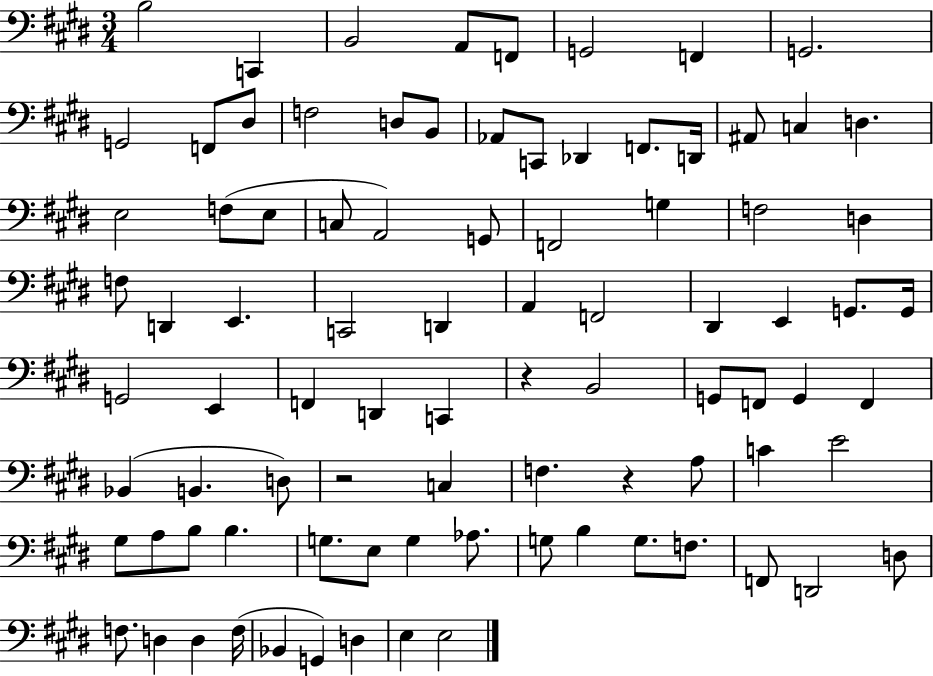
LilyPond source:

{
  \clef bass
  \numericTimeSignature
  \time 3/4
  \key e \major
  b2 c,4 | b,2 a,8 f,8 | g,2 f,4 | g,2. | \break g,2 f,8 dis8 | f2 d8 b,8 | aes,8 c,8 des,4 f,8. d,16 | ais,8 c4 d4. | \break e2 f8( e8 | c8 a,2) g,8 | f,2 g4 | f2 d4 | \break f8 d,4 e,4. | c,2 d,4 | a,4 f,2 | dis,4 e,4 g,8. g,16 | \break g,2 e,4 | f,4 d,4 c,4 | r4 b,2 | g,8 f,8 g,4 f,4 | \break bes,4( b,4. d8) | r2 c4 | f4. r4 a8 | c'4 e'2 | \break gis8 a8 b8 b4. | g8. e8 g4 aes8. | g8 b4 g8. f8. | f,8 d,2 d8 | \break f8. d4 d4 f16( | bes,4 g,4) d4 | e4 e2 | \bar "|."
}